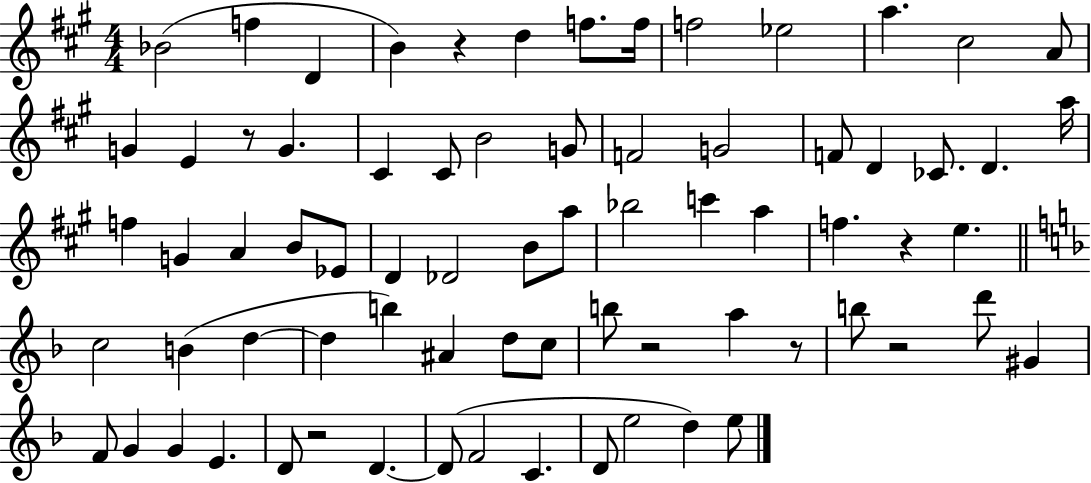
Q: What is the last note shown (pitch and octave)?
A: E5